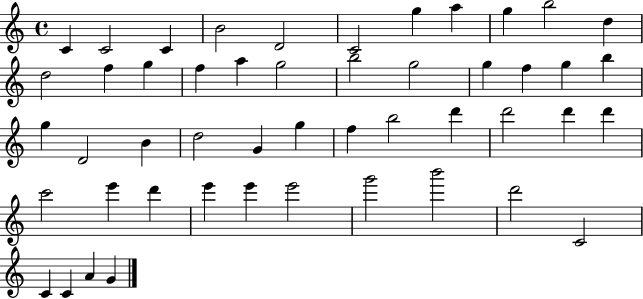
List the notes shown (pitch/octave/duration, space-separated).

C4/q C4/h C4/q B4/h D4/h C4/h G5/q A5/q G5/q B5/h D5/q D5/h F5/q G5/q F5/q A5/q G5/h B5/h G5/h G5/q F5/q G5/q B5/q G5/q D4/h B4/q D5/h G4/q G5/q F5/q B5/h D6/q D6/h D6/q D6/q C6/h E6/q D6/q E6/q E6/q E6/h G6/h B6/h D6/h C4/h C4/q C4/q A4/q G4/q